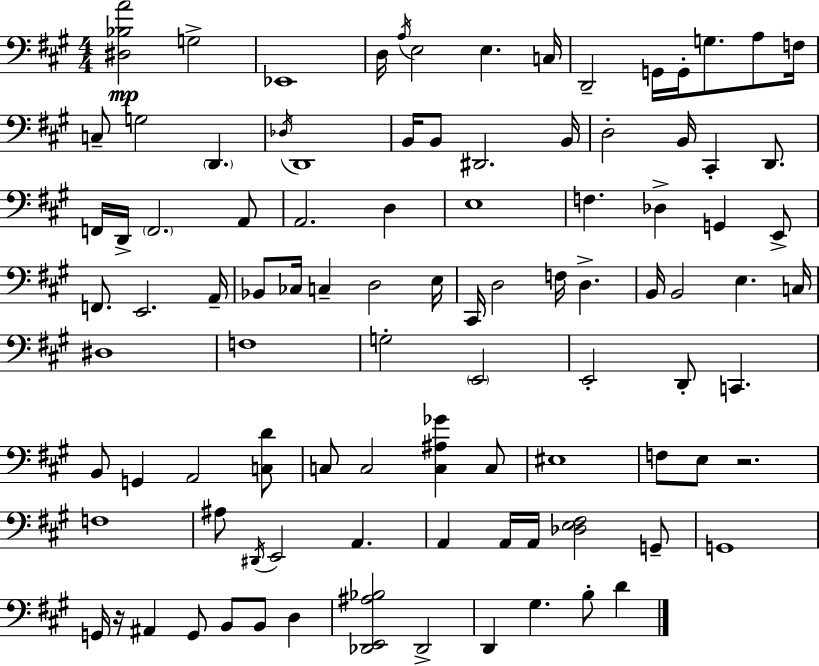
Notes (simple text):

[D#3,Bb3,A4]/h G3/h Eb2/w D3/s {A3/s} E3/h E3/q. C3/s D2/h G2/s G2/s G3/e. A3/e F3/s C3/e G3/h D2/q. {Db3/s} D2/w B2/s B2/e D#2/h. B2/s D3/h B2/s C#2/q D2/e. F2/s D2/s F2/h. A2/e A2/h. D3/q E3/w F3/q. Db3/q G2/q E2/e F2/e. E2/h. A2/s Bb2/e Cb3/s C3/q D3/h E3/s C#2/s D3/h F3/s D3/q. B2/s B2/h E3/q. C3/s D#3/w F3/w G3/h E2/h E2/h D2/e C2/q. B2/e G2/q A2/h [C3,D4]/e C3/e C3/h [C3,A#3,Gb4]/q C3/e E#3/w F3/e E3/e R/h. F3/w A#3/e {D#2/s} E2/h A2/q. A2/q A2/s A2/s [Db3,E3,F#3]/h G2/e G2/w G2/s R/s A#2/q G2/e B2/e B2/e D3/q [Db2,E2,A#3,Bb3]/h Db2/h D2/q G#3/q. B3/e D4/q